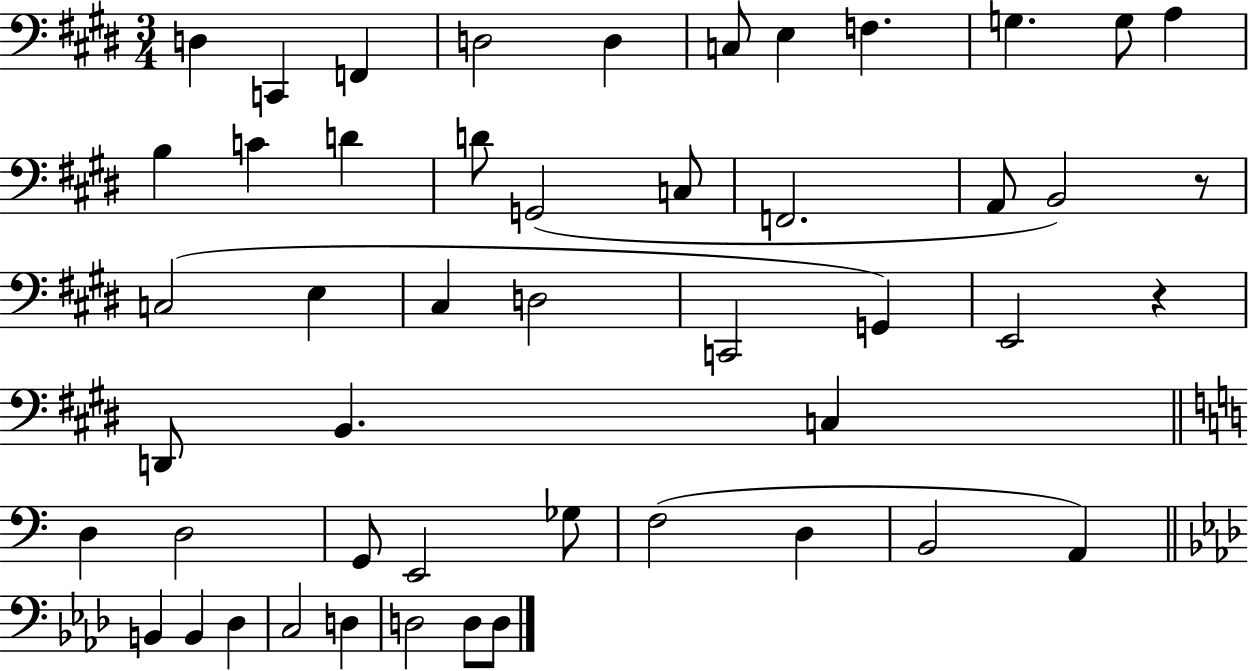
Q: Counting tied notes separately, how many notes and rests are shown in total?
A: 49